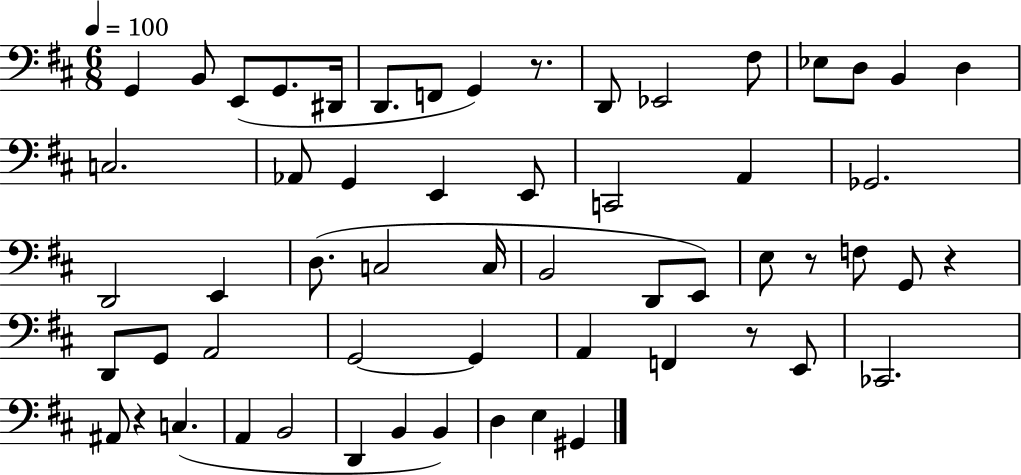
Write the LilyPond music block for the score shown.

{
  \clef bass
  \numericTimeSignature
  \time 6/8
  \key d \major
  \tempo 4 = 100
  g,4 b,8 e,8( g,8. dis,16 | d,8. f,8 g,4) r8. | d,8 ees,2 fis8 | ees8 d8 b,4 d4 | \break c2. | aes,8 g,4 e,4 e,8 | c,2 a,4 | ges,2. | \break d,2 e,4 | d8.( c2 c16 | b,2 d,8 e,8) | e8 r8 f8 g,8 r4 | \break d,8 g,8 a,2 | g,2~ g,4 | a,4 f,4 r8 e,8 | ces,2. | \break ais,8 r4 c4.( | a,4 b,2 | d,4 b,4 b,4) | d4 e4 gis,4 | \break \bar "|."
}